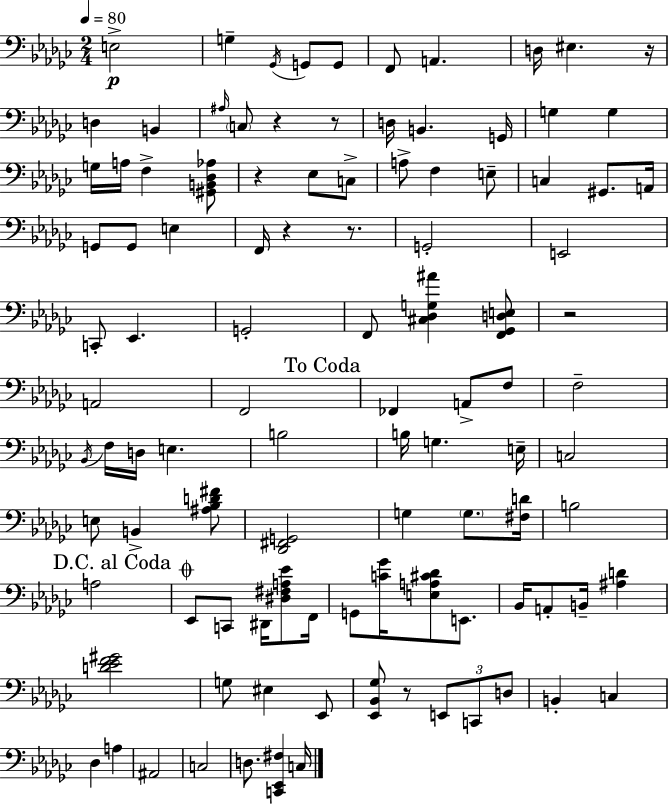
E3/h G3/q {Gb2/s} G2/e G2/e F2/e A2/q. D3/s E#3/q. R/s D3/q B2/q {A#3/s} C3/e R/q R/e D3/s B2/q. G2/s G3/q G3/q G3/s A3/s F3/q [G#2,B2,Db3,Ab3]/e R/q Eb3/e C3/e A3/e F3/q E3/e C3/q G#2/e. A2/s G2/e G2/e E3/q F2/s R/q R/e. G2/h E2/h C2/e Eb2/q. G2/h F2/e [C#3,Db3,G3,A#4]/q [F2,Gb2,D3,E3]/e R/h A2/h F2/h Fb2/q A2/e F3/e F3/h {Bb2/s} F3/s D3/s E3/q. B3/h B3/s G3/q. E3/s C3/h E3/e B2/q [A#3,Bb3,D4,F#4]/e [Db2,F#2,G2]/h G3/q G3/e. [F#3,D4]/s B3/h A3/h Eb2/e C2/e D#2/s [D#3,F#3,A3,Eb4]/e F2/s G2/e [C4,Gb4]/s [E3,A3,C#4,Db4]/e E2/e. Bb2/s A2/e B2/s [A#3,D4]/q [D4,Eb4,F4,G#4]/h G3/e E#3/q Eb2/e [Eb2,Bb2,Gb3]/e R/e 3(E2/e C2/e D3/e) B2/q C3/q Db3/q A3/q A#2/h C3/h D3/e. [C2,Eb2,F#3]/q C3/s